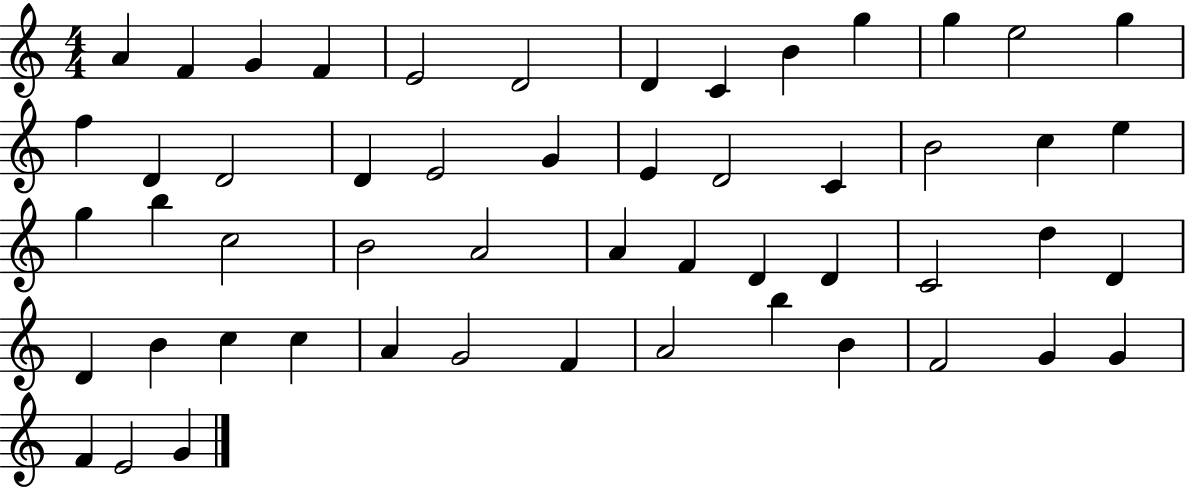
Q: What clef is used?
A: treble